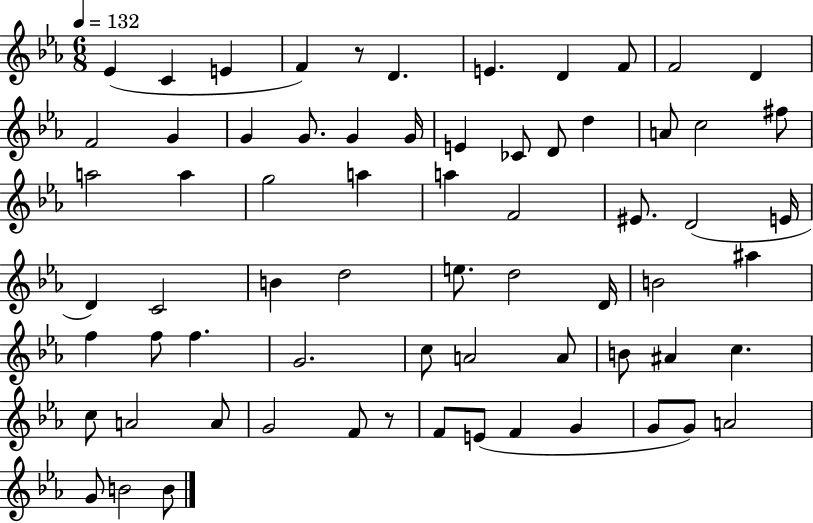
X:1
T:
M:6/8
L:1/8
Q:1/4=132
K:Eb
(E2 C2 =E2 | F2) z D3 | =E3 D2 F | F4 D2 |
F4 G2 | G2 G3/2 G2 G/2 | =E2 _C D d2 | =A c4 ^f |
=a4 =a2 | g4 =a2 | =a2 F4 | ^E3/2 (D4 =E/2 |
D2) C4 | =B2 d4 | =e3/2 d4 D/2 | =B4 ^a2 |
f2 f f3 | G6 | c =A4 =A | =B ^A2 c3 |
c =A4 =A | G4 F z | F (=E F2 G2 | G G) =A4 |
G =B4 =B |]